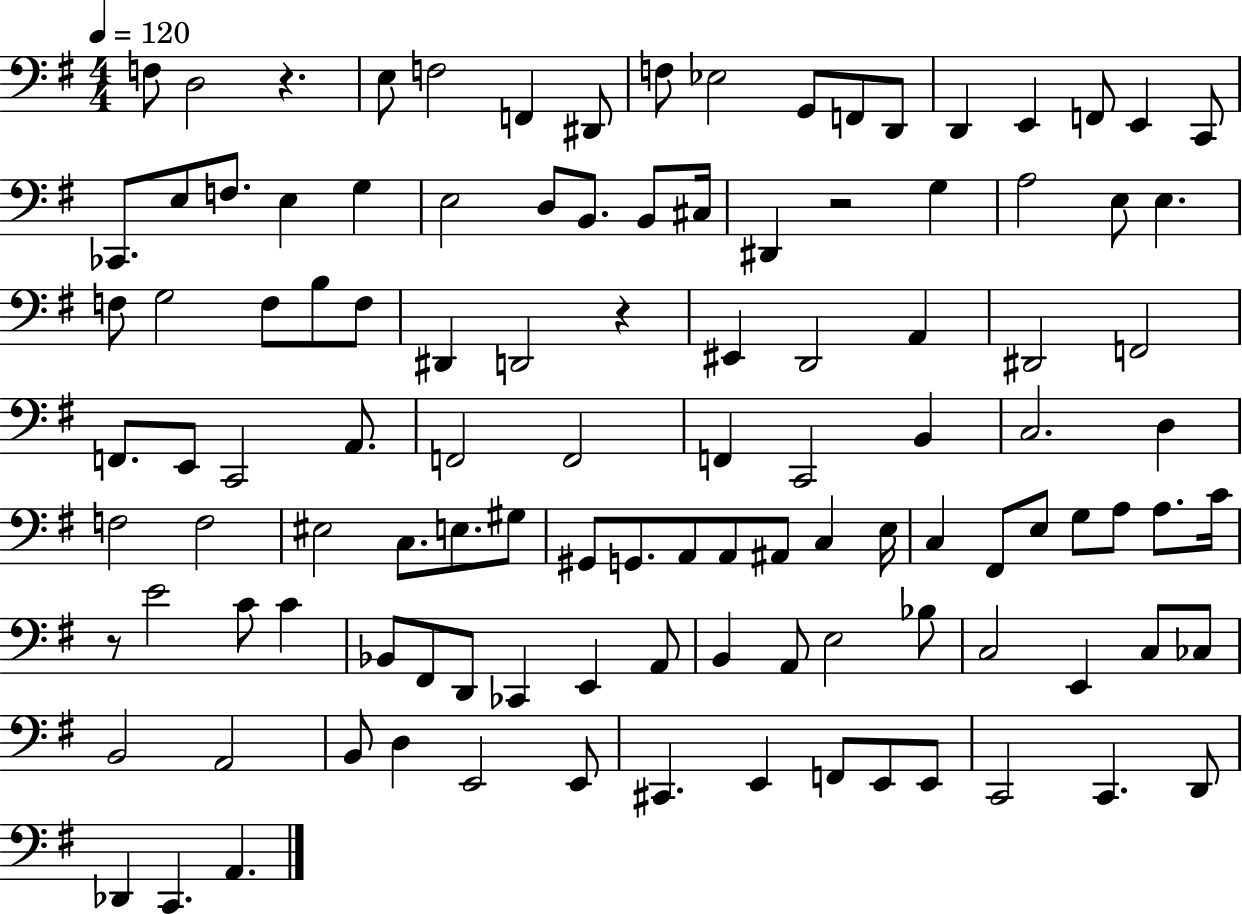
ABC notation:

X:1
T:
M:4/4
L:1/8
Q:1/4=120
K:G clef=bass
=F, D,4 z3 | E, =F,4 =F,,2 ^D,, | =F, _E,4 G,, =F,, D,, | D,,2 E,,2 =F,, E,,2 C,, |
_C,,3/2 E, =F,3/2 E,2 G,2 | E,4 D, B,,3/2 B,, ^C,/2 | ^D,,2 z4 G,2 | A,4 E, E,3 |
=F, G,4 =F, B, =F, | ^D,,2 =D,,4 z2 | ^E,,2 D,,4 A,,2 | ^D,,4 =F,,4 |
=F,,3/2 E,, C,,4 A,,3/2 | =F,,4 =F,,4 | =F,,2 C,,4 B,,2 | C,6 D,2 |
=F,4 =F,4 | ^E,4 C,3/2 =E,3/2 ^G, | ^G,, =G,,3/2 A,, A,, ^A,, C,2 E,/2 | C,2 F,, E, G, A, A,3/2 C/2 |
z E4 C C2 | _B,, F,, D,, _C,,2 E,,2 A,, | B,,2 A,, E,4 _B, | C,4 E,,2 C, _C, |
B,,4 A,,4 | B,, D,2 E,,4 E,, | ^C,,3 E,,2 =F,, E,, E,, | C,,4 C,,3 D,, |
_D,,2 C,,3 A,,3 |]